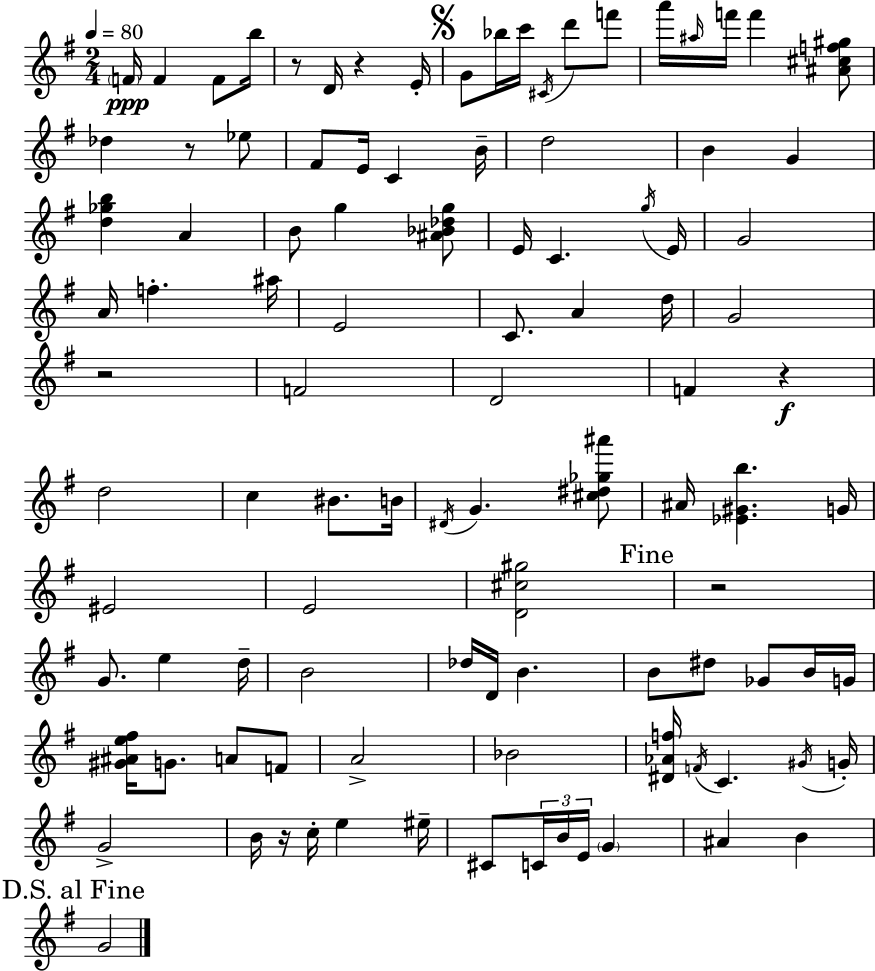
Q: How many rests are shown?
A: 7